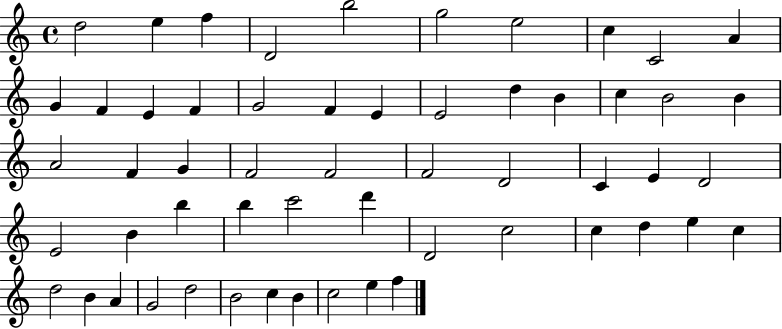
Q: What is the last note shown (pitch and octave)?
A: F5